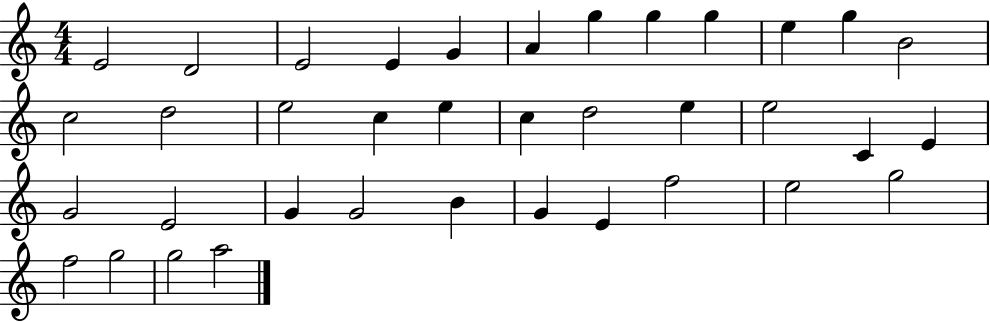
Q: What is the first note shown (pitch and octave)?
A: E4